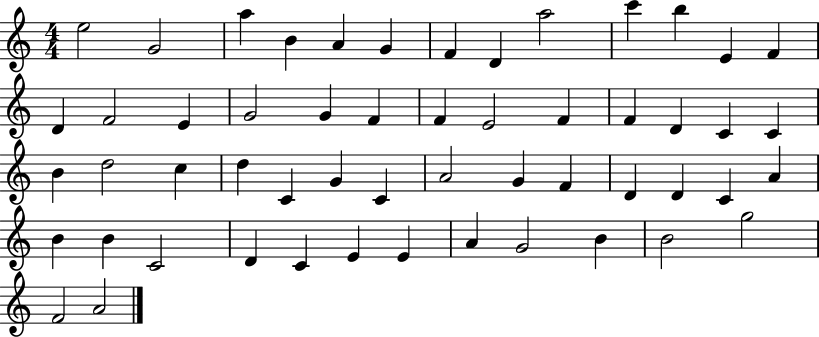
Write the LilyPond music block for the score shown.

{
  \clef treble
  \numericTimeSignature
  \time 4/4
  \key c \major
  e''2 g'2 | a''4 b'4 a'4 g'4 | f'4 d'4 a''2 | c'''4 b''4 e'4 f'4 | \break d'4 f'2 e'4 | g'2 g'4 f'4 | f'4 e'2 f'4 | f'4 d'4 c'4 c'4 | \break b'4 d''2 c''4 | d''4 c'4 g'4 c'4 | a'2 g'4 f'4 | d'4 d'4 c'4 a'4 | \break b'4 b'4 c'2 | d'4 c'4 e'4 e'4 | a'4 g'2 b'4 | b'2 g''2 | \break f'2 a'2 | \bar "|."
}